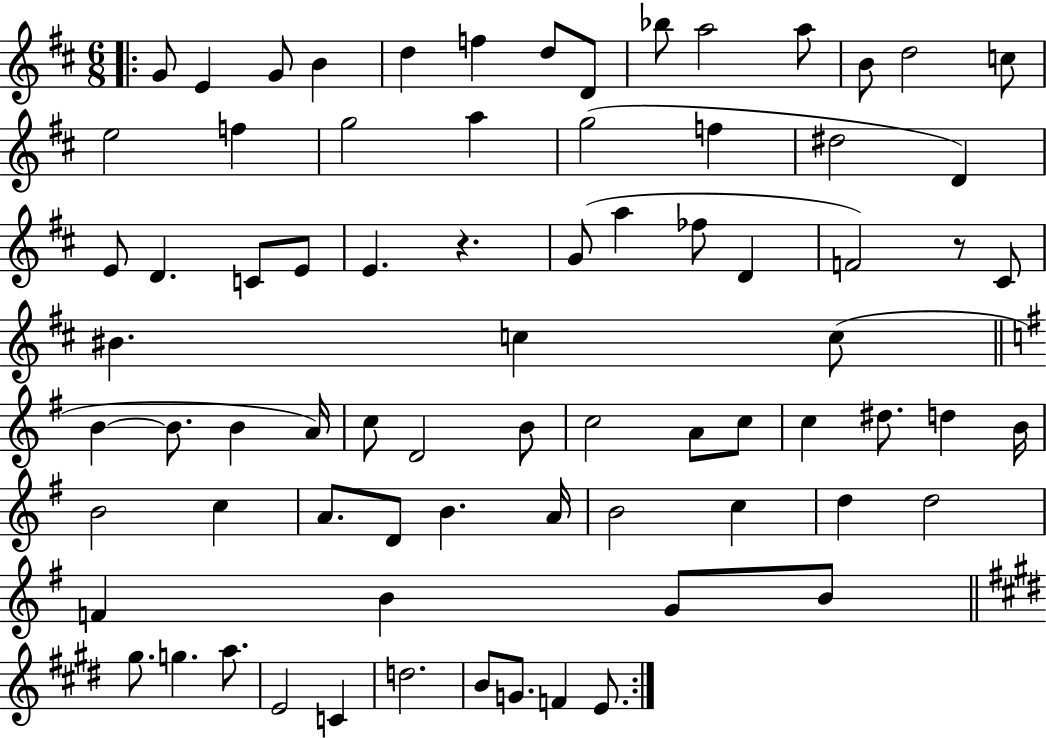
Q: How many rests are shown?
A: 2